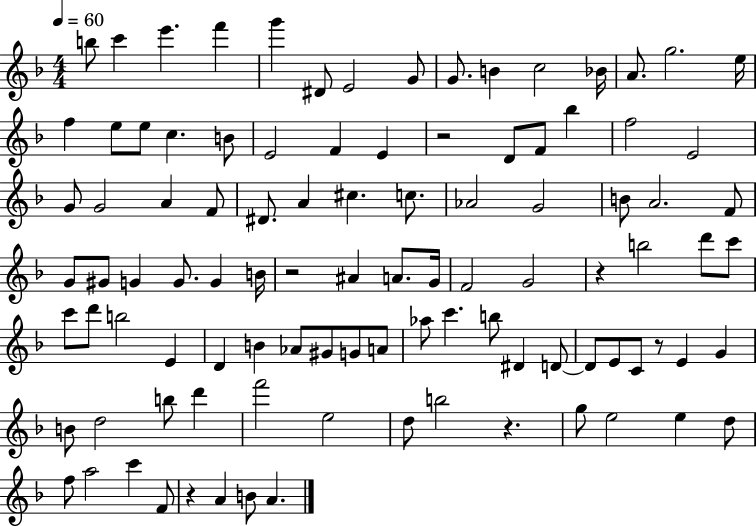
{
  \clef treble
  \numericTimeSignature
  \time 4/4
  \key f \major
  \tempo 4 = 60
  b''8 c'''4 e'''4. f'''4 | g'''4 dis'8 e'2 g'8 | g'8. b'4 c''2 bes'16 | a'8. g''2. e''16 | \break f''4 e''8 e''8 c''4. b'8 | e'2 f'4 e'4 | r2 d'8 f'8 bes''4 | f''2 e'2 | \break g'8 g'2 a'4 f'8 | dis'8. a'4 cis''4. c''8. | aes'2 g'2 | b'8 a'2. f'8 | \break g'8 gis'8 g'4 g'8. g'4 b'16 | r2 ais'4 a'8. g'16 | f'2 g'2 | r4 b''2 d'''8 c'''8 | \break c'''8 d'''8 b''2 e'4 | d'4 b'4 aes'8 gis'8 g'8 a'8 | aes''8 c'''4. b''8 dis'4 d'8~ | d'8 e'8 c'8 r8 e'4 g'4 | \break b'8 d''2 b''8 d'''4 | f'''2 e''2 | d''8 b''2 r4. | g''8 e''2 e''4 d''8 | \break f''8 a''2 c'''4 f'8 | r4 a'4 b'8 a'4. | \bar "|."
}